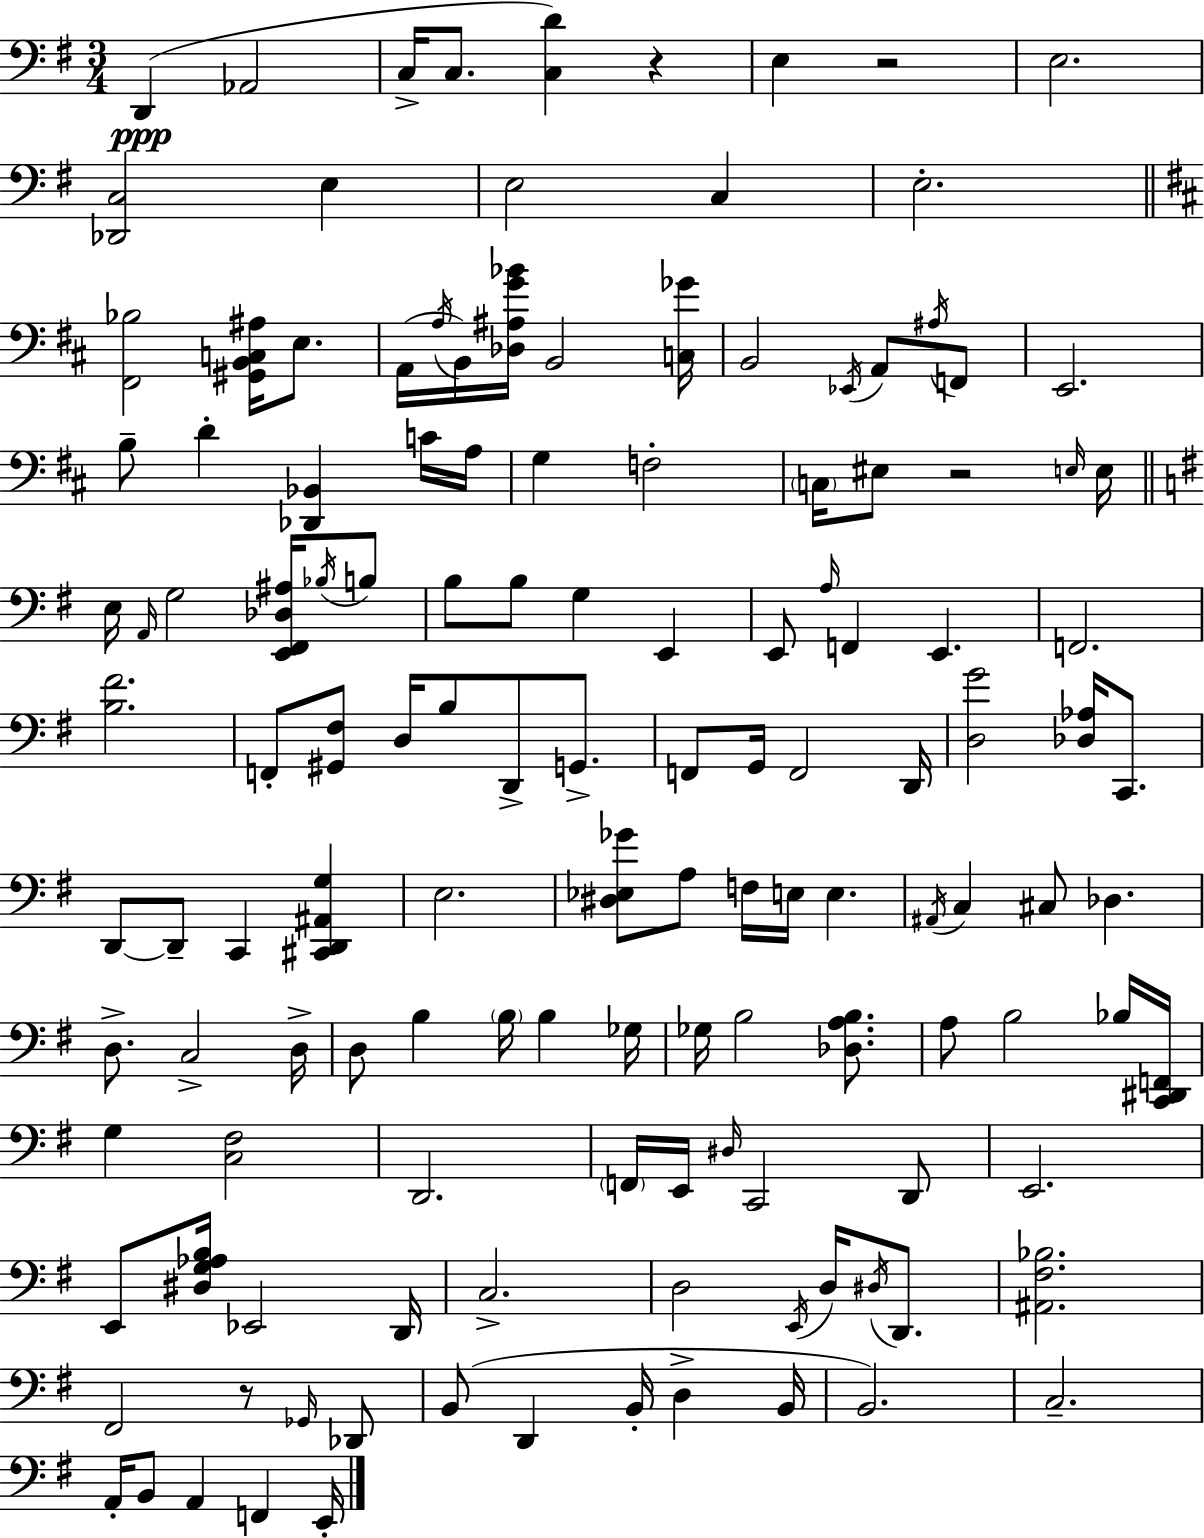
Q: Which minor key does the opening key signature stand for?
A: E minor